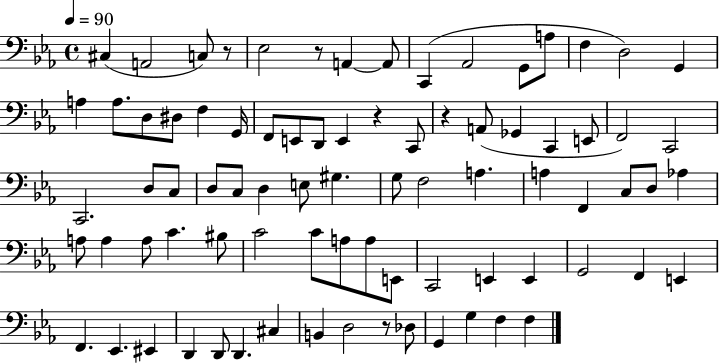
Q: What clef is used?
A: bass